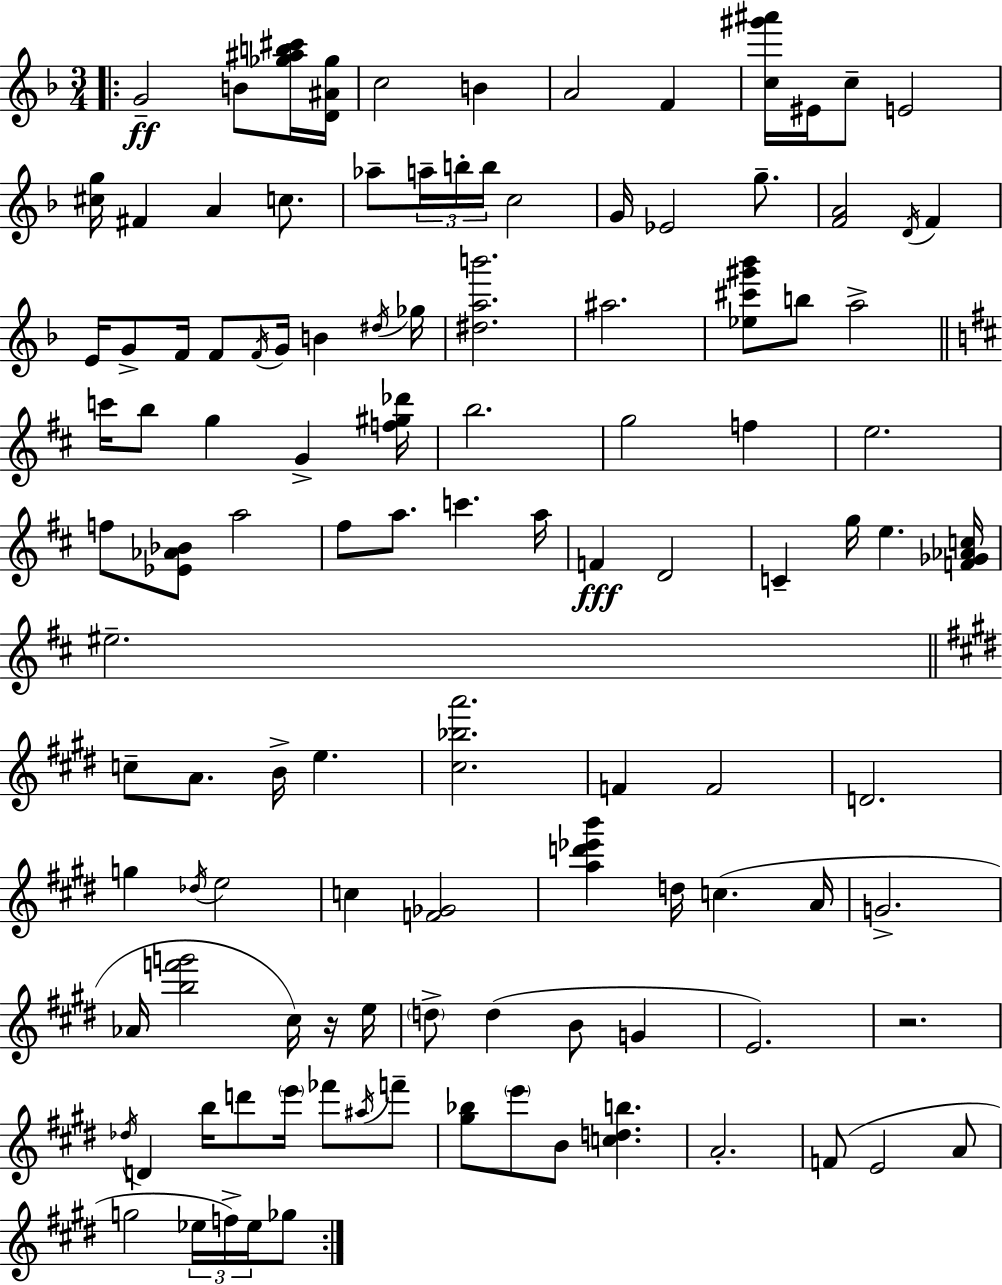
G4/h B4/e [Gb5,A#5,B5,C#6]/s [D4,A#4,Gb5]/s C5/h B4/q A4/h F4/q [C5,G#6,A#6]/s E#4/s C5/e E4/h [C#5,G5]/s F#4/q A4/q C5/e. Ab5/e 3(A5/s B5/s B5/s) C5/h G4/s Eb4/h G5/e. [F4,A4]/h {D4/s} F4/q E4/s G4/e F4/s F4/e {F4/s} G4/s B4/q {D#5/s} Gb5/s [D#5,A5,B6]/h. A#5/h. [Eb5,C#6,G#6,Bb6]/e B5/e A5/h C6/s B5/e G5/q G4/q [F5,G#5,Db6]/s B5/h. G5/h F5/q E5/h. F5/e [Eb4,Ab4,Bb4]/e A5/h F#5/e A5/e. C6/q. A5/s F4/q D4/h C4/q G5/s E5/q. [F4,Gb4,Ab4,C5]/s E#5/h. C5/e A4/e. B4/s E5/q. [C#5,Bb5,A6]/h. F4/q F4/h D4/h. G5/q {Db5/s} E5/h C5/q [F4,Gb4]/h [A5,D6,Eb6,B6]/q D5/s C5/q. A4/s G4/h. Ab4/s [B5,F6,G6]/h C#5/s R/s E5/s D5/e D5/q B4/e G4/q E4/h. R/h. {Db5/s} D4/q B5/s D6/e E6/s Fb6/e {A#5/s} F6/e [G#5,Bb5]/e E6/e B4/e [C5,D5,B5]/q. A4/h. F4/e E4/h A4/e G5/h 3(Eb5/s F5/s Eb5/s) Gb5/e